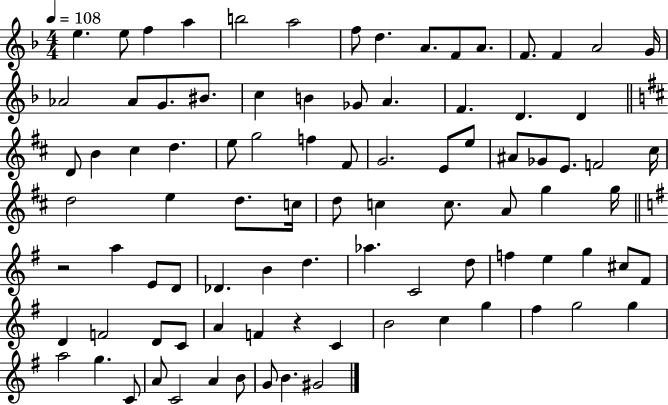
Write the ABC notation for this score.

X:1
T:
M:4/4
L:1/8
Q:1/4=108
K:F
e3 e f2 a2 | =b4 a4 | f d3 A3/2 F A3/2 | F3/2 F2 A4 G/2 |
_A4 _A G3/2 ^B3/2 | c2 =B2 _G A3 | F3 D3 D2 ||
K:D
D B2 c2 d3 | e g4 =f2 ^F | G6 E e | ^A _G E3/2 =F4 c/2 |
d4 e2 d3/2 =c/2 | d =c2 =c3/2 A g2 g/2 ||
K:Em
z4 a2 E D | _D3 B2 =d3 | _a3 C4 d | =f2 e2 g2 ^c ^F |
D2 =F4 D C | A2 =F2 z2 C2 | B4 c2 g2 | f2 g4 g2 |
a4 g3 C | A C4 A2 B | G B3 ^G4 |]